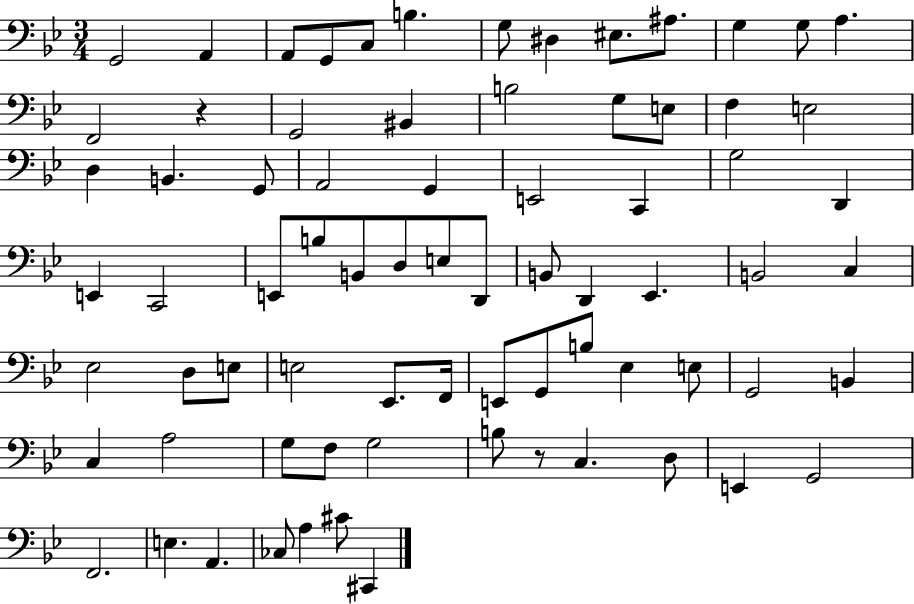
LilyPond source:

{
  \clef bass
  \numericTimeSignature
  \time 3/4
  \key bes \major
  g,2 a,4 | a,8 g,8 c8 b4. | g8 dis4 eis8. ais8. | g4 g8 a4. | \break f,2 r4 | g,2 bis,4 | b2 g8 e8 | f4 e2 | \break d4 b,4. g,8 | a,2 g,4 | e,2 c,4 | g2 d,4 | \break e,4 c,2 | e,8 b8 b,8 d8 e8 d,8 | b,8 d,4 ees,4. | b,2 c4 | \break ees2 d8 e8 | e2 ees,8. f,16 | e,8 g,8 b8 ees4 e8 | g,2 b,4 | \break c4 a2 | g8 f8 g2 | b8 r8 c4. d8 | e,4 g,2 | \break f,2. | e4. a,4. | ces8 a4 cis'8 cis,4 | \bar "|."
}